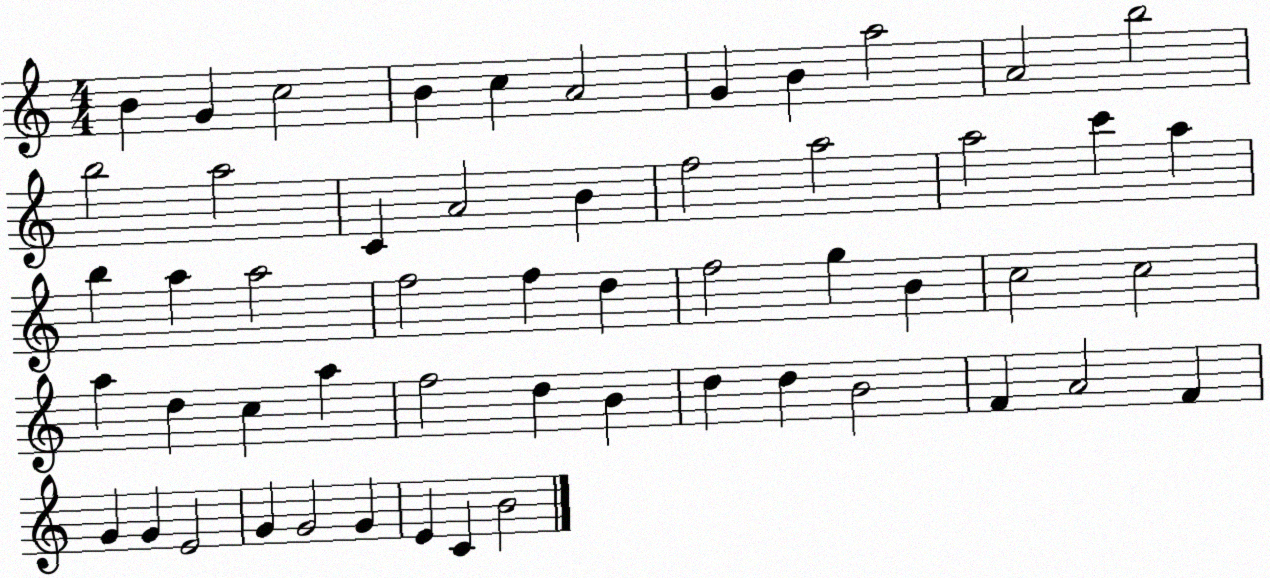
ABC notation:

X:1
T:
M:4/4
L:1/8
K:C
B2 G2 c4 | B2 c2 A4 | G2 B2 a4 | A4 b4 |
b4 a4 | C2 A4 B2 | f4 a4 | a4 c'2 a2 |
b2 a2 a4 | f4 f2 d2 | f4 g2 B2 | c4 c4 |
a2 d2 c2 a2 | f4 d2 B2 | d2 d2 B4 | F2 A4 F2 |
G2 G2 E4 | G2 G4 G2 | E2 C2 B4 |]